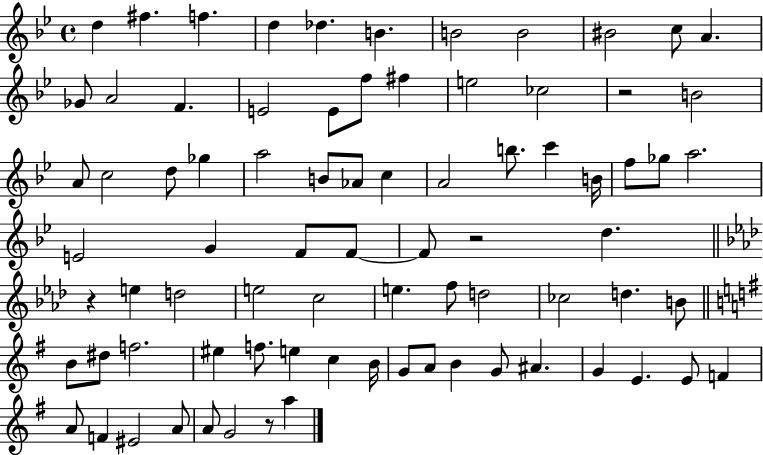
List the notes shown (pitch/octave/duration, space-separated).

D5/q F#5/q. F5/q. D5/q Db5/q. B4/q. B4/h B4/h B#4/h C5/e A4/q. Gb4/e A4/h F4/q. E4/h E4/e F5/e F#5/q E5/h Cb5/h R/h B4/h A4/e C5/h D5/e Gb5/q A5/h B4/e Ab4/e C5/q A4/h B5/e. C6/q B4/s F5/e Gb5/e A5/h. E4/h G4/q F4/e F4/e F4/e R/h D5/q. R/q E5/q D5/h E5/h C5/h E5/q. F5/e D5/h Cb5/h D5/q. B4/e B4/e D#5/e F5/h. E#5/q F5/e. E5/q C5/q B4/s G4/e A4/e B4/q G4/e A#4/q. G4/q E4/q. E4/e F4/q A4/e F4/q E#4/h A4/e A4/e G4/h R/e A5/q